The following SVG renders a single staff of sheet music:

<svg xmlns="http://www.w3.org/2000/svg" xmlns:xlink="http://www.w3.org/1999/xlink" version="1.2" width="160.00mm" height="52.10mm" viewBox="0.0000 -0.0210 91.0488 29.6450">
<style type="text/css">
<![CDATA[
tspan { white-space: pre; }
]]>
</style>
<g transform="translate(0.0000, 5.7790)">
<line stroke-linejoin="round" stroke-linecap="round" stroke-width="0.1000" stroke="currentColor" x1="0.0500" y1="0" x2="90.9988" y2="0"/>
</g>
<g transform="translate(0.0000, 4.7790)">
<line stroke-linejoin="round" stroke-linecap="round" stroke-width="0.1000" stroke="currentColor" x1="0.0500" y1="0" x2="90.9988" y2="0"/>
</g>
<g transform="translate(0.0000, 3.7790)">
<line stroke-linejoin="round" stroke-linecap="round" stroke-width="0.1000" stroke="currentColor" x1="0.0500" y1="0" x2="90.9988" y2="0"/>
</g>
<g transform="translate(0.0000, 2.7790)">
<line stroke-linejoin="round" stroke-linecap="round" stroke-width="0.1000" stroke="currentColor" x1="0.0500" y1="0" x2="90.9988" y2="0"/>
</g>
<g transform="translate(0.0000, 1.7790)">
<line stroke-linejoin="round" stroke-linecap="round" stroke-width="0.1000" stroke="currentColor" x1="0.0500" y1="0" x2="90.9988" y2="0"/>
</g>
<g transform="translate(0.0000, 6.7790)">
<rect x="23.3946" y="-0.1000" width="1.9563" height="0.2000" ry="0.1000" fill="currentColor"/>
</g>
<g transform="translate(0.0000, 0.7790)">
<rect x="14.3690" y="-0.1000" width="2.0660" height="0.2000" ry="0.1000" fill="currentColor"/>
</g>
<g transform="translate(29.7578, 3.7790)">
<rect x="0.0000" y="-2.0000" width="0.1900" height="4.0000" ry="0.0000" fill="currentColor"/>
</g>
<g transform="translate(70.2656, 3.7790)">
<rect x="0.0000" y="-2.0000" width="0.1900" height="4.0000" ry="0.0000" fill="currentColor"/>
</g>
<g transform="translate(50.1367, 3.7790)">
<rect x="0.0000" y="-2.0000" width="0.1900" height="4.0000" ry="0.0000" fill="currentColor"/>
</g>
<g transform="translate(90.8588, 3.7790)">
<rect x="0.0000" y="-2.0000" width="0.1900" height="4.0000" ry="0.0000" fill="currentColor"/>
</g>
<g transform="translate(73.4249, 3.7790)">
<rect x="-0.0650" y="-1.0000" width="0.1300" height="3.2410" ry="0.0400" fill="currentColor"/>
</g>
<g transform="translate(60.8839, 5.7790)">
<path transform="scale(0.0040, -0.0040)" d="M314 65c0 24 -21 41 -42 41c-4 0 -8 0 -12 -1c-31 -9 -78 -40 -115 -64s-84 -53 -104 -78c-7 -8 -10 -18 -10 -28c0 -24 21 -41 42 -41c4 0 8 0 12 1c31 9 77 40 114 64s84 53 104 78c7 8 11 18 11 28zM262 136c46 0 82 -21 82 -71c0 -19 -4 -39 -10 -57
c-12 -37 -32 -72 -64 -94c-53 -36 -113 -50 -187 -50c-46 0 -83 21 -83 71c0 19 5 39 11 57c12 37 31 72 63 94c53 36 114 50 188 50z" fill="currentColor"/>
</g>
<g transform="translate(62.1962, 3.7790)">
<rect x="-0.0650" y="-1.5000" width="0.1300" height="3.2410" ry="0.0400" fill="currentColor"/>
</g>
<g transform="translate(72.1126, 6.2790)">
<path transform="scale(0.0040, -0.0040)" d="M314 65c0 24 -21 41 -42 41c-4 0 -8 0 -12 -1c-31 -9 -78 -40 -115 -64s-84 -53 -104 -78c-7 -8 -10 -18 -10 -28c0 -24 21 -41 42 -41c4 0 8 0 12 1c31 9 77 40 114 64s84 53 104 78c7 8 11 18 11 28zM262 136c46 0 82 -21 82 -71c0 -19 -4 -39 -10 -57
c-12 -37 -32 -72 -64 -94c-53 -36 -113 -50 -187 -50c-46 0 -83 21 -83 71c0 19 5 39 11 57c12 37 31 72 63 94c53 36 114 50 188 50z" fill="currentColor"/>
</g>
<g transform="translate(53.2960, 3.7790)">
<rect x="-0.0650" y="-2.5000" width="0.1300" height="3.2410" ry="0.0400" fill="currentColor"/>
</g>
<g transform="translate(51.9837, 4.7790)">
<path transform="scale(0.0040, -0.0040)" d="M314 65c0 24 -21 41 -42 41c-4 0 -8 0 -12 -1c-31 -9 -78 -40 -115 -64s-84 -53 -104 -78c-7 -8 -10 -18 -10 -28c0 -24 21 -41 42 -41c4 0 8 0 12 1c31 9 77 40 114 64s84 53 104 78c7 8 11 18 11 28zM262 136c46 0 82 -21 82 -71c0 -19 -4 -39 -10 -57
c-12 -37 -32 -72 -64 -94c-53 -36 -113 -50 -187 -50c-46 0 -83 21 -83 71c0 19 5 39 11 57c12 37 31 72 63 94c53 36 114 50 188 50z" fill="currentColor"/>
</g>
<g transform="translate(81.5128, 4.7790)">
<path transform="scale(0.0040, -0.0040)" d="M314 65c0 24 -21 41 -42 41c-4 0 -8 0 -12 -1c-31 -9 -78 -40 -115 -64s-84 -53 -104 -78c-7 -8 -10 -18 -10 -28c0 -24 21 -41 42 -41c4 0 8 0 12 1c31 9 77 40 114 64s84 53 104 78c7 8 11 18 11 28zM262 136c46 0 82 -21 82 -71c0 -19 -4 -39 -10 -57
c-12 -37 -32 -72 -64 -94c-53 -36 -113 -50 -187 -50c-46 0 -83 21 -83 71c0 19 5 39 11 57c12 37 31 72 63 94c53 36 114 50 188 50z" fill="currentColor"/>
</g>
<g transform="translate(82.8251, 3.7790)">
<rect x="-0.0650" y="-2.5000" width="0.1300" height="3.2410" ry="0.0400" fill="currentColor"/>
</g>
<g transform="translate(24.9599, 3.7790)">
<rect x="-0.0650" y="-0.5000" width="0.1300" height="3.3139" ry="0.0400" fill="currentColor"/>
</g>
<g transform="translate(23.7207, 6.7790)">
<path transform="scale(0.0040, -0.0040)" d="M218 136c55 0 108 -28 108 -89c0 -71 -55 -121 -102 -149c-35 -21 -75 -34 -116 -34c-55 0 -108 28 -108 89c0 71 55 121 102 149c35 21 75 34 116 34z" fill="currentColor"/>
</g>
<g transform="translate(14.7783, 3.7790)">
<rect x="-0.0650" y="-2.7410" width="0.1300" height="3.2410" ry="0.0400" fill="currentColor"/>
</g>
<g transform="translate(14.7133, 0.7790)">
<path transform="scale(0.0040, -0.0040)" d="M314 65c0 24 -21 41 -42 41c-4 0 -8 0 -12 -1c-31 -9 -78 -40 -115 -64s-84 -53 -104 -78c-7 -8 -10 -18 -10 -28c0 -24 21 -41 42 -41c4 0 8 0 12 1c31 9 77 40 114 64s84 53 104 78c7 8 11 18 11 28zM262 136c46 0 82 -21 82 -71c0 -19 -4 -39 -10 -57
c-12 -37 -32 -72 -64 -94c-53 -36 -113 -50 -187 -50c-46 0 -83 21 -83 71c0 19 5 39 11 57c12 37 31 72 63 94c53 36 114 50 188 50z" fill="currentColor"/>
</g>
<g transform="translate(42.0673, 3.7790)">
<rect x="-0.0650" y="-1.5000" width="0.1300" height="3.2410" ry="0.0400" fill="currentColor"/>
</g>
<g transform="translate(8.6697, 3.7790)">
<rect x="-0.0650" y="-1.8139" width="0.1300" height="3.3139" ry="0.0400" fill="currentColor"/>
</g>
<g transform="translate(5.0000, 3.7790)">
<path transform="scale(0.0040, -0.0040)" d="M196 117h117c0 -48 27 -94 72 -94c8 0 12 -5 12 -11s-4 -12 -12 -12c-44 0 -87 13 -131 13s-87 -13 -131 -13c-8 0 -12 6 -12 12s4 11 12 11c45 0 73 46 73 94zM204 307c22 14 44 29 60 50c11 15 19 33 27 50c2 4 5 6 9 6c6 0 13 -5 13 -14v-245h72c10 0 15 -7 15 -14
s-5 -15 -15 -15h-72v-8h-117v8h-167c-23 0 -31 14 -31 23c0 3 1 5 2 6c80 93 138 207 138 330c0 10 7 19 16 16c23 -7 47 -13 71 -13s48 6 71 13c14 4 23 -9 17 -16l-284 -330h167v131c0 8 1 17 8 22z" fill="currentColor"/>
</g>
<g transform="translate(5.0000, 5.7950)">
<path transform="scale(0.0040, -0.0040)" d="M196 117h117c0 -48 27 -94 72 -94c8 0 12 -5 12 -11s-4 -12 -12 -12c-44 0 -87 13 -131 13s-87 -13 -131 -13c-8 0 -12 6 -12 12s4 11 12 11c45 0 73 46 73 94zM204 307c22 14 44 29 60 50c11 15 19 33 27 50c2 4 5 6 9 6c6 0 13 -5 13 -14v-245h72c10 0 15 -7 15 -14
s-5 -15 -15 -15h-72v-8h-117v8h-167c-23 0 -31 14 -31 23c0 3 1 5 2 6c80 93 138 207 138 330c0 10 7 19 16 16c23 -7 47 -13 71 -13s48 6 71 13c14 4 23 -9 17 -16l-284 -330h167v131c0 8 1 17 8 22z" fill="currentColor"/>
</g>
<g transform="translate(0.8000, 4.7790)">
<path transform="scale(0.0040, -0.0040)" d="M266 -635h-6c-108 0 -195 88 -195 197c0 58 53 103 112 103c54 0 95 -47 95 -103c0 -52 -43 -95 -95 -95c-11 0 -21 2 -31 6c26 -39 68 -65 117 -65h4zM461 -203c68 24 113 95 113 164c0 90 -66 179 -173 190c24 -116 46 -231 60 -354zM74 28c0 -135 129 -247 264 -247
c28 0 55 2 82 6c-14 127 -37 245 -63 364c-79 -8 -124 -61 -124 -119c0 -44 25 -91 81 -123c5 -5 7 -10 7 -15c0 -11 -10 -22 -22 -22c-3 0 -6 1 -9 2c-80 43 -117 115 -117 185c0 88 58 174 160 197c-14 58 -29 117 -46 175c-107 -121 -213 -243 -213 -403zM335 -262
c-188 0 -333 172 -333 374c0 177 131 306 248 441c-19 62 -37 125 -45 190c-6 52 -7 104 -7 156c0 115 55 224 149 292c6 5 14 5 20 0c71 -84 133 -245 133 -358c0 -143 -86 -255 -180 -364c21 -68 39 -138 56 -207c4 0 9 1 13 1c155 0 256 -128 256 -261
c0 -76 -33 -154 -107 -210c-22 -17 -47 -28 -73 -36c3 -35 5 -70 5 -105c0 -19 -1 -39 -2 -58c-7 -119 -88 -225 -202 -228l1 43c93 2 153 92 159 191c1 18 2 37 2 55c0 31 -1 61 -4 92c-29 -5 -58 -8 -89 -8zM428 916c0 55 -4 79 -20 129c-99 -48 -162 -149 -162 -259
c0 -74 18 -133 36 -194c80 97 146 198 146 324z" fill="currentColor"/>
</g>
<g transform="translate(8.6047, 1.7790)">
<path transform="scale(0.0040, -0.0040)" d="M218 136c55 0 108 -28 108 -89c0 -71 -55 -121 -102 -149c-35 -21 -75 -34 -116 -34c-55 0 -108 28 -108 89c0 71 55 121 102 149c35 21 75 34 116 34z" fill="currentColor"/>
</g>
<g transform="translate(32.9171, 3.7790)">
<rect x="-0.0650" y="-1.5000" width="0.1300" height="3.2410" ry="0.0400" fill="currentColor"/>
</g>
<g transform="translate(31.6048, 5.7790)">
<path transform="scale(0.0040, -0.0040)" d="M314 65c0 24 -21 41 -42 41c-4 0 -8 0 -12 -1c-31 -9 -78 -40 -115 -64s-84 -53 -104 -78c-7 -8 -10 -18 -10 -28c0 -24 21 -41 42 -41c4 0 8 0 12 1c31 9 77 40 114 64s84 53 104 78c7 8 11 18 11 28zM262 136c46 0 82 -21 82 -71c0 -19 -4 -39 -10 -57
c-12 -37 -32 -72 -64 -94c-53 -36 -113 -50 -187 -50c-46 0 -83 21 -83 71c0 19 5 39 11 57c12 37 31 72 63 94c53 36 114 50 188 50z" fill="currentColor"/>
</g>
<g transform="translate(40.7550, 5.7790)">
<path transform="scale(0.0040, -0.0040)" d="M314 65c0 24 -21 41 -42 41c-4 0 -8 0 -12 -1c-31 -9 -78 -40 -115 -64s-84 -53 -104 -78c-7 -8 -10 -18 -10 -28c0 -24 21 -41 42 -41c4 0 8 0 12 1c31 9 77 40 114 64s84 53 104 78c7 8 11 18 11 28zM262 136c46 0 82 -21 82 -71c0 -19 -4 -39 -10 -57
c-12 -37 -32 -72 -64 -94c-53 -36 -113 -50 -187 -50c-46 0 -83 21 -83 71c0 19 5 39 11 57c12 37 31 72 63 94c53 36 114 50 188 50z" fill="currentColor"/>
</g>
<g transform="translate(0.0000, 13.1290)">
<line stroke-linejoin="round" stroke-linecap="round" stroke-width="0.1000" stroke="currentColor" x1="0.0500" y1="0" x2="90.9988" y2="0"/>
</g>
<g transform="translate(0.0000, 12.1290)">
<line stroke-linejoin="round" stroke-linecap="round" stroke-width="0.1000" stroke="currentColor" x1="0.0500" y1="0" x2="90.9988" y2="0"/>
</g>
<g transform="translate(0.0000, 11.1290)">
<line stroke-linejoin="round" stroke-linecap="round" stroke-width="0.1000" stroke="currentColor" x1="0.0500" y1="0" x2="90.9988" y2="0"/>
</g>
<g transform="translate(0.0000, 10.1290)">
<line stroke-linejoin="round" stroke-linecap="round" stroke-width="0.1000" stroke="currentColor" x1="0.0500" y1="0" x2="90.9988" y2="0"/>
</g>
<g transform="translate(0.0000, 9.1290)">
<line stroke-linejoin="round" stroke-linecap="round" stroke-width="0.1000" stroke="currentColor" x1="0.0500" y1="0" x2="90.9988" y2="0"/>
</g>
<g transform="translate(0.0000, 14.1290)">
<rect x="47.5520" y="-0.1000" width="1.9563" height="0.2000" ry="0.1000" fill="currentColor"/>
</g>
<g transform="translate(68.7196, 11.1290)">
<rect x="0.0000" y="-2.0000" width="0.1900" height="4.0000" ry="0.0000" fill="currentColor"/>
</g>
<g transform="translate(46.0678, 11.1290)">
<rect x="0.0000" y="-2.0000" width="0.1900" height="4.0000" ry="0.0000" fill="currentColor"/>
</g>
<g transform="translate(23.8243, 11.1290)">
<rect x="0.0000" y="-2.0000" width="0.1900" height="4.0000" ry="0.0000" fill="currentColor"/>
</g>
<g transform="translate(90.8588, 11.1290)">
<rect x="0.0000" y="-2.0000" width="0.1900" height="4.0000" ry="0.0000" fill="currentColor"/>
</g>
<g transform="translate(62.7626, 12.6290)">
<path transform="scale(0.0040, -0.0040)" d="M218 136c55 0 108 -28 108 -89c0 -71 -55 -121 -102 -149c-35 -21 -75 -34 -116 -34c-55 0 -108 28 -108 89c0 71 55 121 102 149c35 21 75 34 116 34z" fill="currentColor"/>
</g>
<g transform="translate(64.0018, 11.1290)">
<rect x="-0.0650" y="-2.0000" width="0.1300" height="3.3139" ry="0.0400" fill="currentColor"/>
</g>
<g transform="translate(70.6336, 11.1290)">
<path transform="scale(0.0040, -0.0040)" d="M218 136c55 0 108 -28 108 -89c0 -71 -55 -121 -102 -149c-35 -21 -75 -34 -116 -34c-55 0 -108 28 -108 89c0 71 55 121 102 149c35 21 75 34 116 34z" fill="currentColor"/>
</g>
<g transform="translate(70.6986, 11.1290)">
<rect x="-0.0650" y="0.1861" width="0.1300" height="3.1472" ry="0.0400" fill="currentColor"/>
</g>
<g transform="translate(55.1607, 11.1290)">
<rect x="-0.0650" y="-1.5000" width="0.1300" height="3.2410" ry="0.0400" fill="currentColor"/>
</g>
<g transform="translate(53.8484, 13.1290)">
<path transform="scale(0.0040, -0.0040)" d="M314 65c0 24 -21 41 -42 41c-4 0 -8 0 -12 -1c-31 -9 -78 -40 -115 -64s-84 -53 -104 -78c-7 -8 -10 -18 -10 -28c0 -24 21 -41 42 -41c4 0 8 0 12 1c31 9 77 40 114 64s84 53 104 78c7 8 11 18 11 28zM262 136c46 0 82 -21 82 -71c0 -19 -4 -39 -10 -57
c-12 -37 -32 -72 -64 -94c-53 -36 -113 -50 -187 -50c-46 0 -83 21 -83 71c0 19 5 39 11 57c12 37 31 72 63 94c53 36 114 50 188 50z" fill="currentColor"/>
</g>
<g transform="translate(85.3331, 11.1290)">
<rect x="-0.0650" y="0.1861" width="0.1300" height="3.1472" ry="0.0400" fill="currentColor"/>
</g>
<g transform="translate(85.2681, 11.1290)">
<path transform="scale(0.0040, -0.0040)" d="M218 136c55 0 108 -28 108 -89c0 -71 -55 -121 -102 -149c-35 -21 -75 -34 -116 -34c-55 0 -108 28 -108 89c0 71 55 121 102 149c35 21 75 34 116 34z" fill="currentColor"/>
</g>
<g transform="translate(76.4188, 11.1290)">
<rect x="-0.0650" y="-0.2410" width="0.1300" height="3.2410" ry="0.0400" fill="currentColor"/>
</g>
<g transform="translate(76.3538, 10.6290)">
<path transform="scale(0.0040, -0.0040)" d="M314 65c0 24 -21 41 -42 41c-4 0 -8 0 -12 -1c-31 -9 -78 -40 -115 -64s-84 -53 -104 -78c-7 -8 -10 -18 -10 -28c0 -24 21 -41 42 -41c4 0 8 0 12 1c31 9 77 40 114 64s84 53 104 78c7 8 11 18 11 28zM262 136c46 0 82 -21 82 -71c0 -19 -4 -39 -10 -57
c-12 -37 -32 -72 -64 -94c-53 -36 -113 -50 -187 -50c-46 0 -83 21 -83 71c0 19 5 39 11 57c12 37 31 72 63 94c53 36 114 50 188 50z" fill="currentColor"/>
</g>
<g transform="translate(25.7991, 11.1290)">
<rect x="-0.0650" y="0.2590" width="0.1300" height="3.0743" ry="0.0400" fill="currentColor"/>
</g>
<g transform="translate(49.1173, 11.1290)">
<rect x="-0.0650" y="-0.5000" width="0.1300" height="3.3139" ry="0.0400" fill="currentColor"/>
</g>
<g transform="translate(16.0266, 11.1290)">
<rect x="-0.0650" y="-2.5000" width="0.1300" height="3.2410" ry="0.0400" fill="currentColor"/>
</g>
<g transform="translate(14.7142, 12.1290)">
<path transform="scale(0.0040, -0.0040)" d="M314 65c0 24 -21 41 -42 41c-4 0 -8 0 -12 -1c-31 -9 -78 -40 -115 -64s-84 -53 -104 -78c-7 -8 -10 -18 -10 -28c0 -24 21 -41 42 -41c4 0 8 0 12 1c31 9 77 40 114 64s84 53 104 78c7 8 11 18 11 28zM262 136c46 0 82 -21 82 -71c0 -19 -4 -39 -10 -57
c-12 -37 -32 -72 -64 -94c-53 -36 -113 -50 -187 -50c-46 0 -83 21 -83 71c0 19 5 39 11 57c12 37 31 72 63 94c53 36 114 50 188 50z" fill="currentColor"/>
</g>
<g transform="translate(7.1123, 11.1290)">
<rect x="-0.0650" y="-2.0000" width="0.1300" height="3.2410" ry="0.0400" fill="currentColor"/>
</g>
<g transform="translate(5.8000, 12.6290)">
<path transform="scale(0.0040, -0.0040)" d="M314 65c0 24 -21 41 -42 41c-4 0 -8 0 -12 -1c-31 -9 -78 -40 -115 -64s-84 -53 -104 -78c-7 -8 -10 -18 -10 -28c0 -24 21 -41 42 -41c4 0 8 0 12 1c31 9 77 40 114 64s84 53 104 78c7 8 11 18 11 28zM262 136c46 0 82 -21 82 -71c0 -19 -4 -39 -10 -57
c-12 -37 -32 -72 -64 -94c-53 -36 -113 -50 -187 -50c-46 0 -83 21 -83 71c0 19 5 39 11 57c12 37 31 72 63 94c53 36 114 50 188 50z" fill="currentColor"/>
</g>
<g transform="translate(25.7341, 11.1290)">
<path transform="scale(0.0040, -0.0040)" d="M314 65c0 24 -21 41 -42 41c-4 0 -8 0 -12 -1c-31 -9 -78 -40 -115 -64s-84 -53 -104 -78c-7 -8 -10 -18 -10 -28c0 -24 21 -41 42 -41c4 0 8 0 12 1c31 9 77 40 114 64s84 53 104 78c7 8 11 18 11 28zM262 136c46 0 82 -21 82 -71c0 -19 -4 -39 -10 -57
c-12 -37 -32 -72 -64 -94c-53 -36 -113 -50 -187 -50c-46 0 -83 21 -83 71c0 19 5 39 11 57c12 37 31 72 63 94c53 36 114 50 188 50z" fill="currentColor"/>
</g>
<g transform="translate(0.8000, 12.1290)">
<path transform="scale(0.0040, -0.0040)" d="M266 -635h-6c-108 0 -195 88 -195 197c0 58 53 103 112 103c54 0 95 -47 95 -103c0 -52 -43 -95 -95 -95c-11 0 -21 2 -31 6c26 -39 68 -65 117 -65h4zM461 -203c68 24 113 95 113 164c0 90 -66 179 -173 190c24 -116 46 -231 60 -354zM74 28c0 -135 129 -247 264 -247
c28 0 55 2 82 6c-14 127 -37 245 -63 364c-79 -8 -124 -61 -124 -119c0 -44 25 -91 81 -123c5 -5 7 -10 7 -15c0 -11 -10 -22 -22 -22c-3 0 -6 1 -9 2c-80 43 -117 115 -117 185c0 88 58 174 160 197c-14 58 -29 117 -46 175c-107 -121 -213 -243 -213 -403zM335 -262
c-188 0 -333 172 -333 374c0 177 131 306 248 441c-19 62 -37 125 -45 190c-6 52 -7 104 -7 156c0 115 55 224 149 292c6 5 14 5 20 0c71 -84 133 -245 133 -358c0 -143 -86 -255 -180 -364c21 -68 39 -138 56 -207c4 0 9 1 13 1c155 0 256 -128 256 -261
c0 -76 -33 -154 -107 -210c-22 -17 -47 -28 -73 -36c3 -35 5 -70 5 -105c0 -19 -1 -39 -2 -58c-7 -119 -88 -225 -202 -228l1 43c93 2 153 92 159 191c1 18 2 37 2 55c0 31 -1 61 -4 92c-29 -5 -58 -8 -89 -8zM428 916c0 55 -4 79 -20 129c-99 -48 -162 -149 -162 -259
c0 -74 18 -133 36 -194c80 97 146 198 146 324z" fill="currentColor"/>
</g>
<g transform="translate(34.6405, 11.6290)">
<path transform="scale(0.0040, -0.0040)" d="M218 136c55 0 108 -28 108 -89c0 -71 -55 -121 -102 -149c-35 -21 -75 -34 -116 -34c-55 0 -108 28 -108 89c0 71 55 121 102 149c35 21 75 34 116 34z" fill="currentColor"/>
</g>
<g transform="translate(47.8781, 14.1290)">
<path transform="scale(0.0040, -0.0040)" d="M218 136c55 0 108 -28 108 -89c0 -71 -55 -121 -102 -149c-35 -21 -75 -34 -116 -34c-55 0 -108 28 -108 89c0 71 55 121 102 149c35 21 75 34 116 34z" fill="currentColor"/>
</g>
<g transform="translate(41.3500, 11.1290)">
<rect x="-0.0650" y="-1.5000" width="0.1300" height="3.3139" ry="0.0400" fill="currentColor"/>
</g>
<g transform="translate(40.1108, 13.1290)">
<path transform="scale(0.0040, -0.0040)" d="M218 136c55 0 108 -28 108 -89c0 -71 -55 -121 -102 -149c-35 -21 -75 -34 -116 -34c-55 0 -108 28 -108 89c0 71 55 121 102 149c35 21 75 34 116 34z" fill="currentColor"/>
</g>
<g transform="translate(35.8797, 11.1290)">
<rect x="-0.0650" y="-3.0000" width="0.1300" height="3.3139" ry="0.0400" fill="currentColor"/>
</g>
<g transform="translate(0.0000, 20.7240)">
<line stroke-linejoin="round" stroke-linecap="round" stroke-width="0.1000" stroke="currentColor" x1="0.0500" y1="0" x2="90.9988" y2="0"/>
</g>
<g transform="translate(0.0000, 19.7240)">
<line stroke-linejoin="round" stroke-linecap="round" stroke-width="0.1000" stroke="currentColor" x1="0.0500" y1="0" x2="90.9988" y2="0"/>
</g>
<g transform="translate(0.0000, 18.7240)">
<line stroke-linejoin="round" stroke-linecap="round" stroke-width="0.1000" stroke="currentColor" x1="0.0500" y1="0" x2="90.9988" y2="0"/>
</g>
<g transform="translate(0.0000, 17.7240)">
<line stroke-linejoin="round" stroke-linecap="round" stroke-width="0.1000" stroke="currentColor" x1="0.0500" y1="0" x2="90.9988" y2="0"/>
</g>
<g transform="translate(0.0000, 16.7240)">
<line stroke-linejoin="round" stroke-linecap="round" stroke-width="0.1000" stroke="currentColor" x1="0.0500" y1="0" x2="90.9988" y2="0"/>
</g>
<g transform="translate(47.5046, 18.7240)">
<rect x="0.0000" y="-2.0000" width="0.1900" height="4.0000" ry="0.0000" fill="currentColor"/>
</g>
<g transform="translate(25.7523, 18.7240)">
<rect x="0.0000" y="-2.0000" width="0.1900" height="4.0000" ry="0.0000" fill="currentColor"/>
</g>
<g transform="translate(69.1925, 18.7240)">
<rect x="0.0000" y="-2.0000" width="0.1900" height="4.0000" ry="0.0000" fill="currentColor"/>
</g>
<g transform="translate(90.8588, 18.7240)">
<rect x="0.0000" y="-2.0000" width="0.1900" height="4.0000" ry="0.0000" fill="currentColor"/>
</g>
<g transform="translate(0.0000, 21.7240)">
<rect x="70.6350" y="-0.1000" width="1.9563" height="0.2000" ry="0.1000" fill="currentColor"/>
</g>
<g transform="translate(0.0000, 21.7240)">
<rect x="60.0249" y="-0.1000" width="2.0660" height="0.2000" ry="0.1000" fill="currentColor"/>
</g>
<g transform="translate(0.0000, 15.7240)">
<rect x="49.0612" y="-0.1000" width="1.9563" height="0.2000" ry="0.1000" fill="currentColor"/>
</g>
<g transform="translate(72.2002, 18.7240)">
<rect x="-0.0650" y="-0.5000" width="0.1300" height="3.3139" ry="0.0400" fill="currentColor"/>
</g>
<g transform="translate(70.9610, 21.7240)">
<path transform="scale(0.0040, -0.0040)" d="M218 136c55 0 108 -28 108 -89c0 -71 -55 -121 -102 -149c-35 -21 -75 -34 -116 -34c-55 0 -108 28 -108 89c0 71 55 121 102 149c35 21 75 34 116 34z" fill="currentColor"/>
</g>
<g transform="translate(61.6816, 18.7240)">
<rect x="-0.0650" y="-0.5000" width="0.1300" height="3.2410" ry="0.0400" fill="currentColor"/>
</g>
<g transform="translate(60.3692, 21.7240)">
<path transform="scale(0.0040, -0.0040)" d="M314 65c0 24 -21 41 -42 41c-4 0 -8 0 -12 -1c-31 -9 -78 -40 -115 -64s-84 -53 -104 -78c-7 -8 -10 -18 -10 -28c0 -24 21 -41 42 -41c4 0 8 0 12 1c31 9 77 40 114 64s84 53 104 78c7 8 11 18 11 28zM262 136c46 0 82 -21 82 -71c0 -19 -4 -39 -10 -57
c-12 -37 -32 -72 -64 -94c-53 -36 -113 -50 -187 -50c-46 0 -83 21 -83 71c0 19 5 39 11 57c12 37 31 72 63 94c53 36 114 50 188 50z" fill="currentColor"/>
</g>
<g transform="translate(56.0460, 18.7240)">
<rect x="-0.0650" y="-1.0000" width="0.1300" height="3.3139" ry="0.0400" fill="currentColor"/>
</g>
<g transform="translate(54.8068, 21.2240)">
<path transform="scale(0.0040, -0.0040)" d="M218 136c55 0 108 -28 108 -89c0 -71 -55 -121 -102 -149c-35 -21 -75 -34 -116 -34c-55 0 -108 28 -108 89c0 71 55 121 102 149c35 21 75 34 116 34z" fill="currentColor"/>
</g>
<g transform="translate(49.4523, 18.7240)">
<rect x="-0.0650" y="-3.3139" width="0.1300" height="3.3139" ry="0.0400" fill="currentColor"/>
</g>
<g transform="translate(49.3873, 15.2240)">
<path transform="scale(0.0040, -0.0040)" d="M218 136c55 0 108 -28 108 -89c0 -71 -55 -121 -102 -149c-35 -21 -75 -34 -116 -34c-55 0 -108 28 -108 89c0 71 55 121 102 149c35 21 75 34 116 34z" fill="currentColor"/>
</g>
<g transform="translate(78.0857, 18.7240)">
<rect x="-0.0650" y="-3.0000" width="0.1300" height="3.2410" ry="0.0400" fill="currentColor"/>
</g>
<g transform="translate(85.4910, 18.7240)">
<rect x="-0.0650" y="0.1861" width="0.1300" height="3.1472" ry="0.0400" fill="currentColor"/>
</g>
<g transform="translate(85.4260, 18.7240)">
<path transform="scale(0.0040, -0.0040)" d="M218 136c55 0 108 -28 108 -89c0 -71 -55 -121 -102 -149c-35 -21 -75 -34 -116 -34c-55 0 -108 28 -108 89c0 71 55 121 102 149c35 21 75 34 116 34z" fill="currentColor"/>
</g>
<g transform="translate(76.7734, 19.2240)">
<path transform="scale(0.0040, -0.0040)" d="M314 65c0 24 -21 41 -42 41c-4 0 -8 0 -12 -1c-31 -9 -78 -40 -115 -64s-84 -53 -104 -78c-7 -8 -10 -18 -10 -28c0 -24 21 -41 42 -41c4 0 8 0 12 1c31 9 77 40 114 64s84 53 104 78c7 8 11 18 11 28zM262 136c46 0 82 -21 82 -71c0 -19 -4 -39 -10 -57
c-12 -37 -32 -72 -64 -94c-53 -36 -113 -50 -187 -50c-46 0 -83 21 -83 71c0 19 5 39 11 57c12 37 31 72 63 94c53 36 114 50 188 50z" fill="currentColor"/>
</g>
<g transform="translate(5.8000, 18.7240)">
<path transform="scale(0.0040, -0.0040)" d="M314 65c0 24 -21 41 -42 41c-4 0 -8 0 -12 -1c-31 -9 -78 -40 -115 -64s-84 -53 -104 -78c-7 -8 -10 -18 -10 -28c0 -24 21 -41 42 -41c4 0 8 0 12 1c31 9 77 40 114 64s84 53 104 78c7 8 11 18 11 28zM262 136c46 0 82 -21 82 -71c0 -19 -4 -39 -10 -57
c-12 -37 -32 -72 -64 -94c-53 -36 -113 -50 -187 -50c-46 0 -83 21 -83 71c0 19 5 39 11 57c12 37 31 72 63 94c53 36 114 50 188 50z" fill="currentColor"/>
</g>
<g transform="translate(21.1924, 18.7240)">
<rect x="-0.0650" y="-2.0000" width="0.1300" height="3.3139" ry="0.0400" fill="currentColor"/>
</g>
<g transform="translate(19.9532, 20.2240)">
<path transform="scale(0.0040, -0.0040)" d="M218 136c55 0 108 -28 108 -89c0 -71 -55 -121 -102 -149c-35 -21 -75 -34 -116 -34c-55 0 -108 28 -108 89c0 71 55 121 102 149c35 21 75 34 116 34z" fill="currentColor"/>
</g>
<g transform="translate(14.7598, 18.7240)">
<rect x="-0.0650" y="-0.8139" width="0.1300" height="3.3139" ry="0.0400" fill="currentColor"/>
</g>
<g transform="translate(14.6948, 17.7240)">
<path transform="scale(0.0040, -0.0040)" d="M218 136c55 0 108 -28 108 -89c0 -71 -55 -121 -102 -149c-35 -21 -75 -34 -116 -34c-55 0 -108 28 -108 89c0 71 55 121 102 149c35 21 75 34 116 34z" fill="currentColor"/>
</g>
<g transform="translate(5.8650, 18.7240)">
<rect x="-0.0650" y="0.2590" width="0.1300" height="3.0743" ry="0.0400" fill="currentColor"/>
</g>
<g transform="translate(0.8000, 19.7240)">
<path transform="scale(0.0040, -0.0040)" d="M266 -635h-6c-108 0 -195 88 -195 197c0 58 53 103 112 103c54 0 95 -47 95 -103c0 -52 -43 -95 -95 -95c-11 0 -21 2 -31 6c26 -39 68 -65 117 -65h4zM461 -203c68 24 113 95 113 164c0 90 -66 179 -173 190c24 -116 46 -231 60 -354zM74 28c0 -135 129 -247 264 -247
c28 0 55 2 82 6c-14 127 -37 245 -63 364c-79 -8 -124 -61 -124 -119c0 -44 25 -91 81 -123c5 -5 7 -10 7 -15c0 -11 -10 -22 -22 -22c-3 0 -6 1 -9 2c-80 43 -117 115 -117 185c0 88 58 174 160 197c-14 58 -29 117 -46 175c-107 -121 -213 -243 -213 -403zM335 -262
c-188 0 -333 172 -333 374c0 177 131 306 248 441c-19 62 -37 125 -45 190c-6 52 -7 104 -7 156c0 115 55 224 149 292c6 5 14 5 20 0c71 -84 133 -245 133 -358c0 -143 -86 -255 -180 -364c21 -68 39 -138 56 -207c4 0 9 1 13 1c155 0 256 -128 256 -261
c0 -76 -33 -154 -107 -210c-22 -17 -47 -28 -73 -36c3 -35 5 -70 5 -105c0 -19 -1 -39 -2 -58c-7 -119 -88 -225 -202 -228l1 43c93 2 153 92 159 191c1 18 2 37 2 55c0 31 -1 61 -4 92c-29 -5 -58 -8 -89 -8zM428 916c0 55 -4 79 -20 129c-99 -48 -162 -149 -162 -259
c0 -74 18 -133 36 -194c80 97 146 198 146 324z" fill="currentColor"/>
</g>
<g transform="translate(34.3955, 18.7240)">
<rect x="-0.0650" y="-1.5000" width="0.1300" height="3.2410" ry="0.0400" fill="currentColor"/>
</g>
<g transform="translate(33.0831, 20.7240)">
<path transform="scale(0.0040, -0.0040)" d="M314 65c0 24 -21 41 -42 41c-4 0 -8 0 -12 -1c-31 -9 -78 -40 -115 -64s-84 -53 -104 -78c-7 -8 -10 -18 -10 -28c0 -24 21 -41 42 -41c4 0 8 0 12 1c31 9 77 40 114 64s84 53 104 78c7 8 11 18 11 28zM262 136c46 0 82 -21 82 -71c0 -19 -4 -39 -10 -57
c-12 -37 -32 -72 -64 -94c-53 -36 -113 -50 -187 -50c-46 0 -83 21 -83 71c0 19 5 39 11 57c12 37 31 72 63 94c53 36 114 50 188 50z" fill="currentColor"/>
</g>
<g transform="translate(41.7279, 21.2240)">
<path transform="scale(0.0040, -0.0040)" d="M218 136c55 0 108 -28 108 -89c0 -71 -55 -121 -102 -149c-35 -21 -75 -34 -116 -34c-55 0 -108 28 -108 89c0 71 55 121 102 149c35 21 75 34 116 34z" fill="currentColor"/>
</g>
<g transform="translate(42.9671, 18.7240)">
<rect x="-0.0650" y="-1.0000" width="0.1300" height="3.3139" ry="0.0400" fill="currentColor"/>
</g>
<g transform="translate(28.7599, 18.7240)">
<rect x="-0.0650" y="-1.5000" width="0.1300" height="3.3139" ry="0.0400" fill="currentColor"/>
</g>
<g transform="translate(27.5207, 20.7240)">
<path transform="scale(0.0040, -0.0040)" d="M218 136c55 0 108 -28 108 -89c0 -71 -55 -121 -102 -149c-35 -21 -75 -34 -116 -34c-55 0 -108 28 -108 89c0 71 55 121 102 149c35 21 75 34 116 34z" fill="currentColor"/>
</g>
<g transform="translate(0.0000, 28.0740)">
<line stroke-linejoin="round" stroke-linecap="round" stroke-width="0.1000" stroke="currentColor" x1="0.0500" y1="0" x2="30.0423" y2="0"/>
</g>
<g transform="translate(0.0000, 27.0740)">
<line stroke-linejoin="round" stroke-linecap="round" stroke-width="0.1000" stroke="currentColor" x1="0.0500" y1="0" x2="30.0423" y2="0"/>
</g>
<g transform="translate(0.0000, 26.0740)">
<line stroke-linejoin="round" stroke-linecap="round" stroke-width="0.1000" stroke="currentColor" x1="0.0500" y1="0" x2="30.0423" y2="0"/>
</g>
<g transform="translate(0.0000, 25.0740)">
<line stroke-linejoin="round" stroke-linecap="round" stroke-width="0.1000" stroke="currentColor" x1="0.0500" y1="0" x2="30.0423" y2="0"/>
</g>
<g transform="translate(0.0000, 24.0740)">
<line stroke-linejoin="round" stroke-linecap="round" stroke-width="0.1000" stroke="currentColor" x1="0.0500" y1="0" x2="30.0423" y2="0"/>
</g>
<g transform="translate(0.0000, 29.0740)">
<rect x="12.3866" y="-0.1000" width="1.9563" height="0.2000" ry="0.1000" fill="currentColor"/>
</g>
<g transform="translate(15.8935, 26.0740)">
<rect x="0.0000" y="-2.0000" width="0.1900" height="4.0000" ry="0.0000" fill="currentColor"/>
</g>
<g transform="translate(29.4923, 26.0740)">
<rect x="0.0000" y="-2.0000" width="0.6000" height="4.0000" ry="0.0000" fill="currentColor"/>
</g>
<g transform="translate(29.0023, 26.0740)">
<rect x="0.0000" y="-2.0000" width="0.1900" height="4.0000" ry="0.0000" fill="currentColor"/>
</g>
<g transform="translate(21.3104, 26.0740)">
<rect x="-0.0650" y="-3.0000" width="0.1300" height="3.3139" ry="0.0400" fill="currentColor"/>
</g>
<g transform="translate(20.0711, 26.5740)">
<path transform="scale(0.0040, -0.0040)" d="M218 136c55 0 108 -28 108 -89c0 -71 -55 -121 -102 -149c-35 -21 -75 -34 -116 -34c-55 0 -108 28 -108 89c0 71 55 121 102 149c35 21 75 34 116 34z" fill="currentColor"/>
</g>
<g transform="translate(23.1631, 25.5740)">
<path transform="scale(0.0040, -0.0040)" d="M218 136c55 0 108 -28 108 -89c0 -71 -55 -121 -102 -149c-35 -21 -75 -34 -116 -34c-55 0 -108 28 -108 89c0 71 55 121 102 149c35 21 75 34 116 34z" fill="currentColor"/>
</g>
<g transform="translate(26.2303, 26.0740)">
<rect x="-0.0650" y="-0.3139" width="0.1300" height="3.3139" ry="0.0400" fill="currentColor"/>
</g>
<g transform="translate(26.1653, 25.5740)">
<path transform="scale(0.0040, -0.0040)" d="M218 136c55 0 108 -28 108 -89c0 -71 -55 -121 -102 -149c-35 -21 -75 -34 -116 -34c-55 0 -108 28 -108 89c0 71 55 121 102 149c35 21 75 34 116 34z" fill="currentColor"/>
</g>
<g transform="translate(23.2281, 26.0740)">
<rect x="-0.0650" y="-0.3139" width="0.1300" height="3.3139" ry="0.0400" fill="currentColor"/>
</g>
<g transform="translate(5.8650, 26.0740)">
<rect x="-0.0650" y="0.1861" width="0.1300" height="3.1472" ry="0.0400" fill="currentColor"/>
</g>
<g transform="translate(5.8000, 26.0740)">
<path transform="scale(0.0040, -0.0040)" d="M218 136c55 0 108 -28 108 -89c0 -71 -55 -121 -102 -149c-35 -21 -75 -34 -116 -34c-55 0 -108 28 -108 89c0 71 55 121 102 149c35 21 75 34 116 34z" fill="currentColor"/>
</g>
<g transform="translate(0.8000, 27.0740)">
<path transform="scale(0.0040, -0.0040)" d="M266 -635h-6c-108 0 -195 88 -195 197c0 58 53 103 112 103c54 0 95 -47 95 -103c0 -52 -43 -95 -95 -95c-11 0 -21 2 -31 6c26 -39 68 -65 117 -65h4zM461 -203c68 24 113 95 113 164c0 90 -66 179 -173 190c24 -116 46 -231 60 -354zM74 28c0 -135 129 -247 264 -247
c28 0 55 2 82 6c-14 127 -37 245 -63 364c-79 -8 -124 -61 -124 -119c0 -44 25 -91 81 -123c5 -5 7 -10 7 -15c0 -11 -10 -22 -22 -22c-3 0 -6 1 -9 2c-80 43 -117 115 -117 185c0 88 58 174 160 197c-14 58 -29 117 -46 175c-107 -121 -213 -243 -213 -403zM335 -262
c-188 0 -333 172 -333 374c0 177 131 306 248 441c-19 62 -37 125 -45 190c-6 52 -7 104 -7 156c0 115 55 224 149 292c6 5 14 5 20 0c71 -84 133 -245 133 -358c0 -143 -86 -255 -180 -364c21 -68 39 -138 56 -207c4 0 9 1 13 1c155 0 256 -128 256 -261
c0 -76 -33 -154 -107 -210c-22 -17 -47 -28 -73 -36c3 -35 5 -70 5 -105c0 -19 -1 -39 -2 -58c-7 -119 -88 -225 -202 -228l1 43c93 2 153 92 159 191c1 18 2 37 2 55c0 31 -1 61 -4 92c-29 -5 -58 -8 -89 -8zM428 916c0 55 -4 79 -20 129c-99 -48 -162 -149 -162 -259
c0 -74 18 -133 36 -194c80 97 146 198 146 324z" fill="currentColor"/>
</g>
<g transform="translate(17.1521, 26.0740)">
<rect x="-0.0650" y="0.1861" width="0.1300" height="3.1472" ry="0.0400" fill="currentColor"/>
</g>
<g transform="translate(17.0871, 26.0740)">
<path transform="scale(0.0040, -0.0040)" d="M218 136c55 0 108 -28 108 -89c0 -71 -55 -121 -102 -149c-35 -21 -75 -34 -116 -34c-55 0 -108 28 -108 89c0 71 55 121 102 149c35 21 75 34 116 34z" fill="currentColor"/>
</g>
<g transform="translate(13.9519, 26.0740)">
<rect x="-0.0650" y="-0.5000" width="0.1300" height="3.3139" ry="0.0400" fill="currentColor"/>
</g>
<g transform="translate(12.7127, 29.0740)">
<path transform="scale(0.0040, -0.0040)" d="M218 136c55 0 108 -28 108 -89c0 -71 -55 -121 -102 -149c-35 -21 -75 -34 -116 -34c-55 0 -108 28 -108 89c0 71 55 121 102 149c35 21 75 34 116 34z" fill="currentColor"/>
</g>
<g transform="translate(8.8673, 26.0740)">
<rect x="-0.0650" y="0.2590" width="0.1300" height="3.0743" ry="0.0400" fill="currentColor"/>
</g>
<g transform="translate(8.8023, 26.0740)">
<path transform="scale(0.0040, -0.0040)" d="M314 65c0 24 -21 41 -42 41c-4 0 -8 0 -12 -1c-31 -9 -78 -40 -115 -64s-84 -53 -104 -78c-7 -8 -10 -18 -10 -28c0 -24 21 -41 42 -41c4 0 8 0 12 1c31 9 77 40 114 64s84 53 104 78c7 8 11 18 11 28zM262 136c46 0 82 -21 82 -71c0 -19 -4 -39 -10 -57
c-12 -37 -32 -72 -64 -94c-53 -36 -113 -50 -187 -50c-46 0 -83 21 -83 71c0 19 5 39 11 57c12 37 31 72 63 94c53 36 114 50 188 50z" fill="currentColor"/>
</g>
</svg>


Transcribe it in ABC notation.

X:1
T:
M:4/4
L:1/8
K:C
f2 a4 C2 | E4 E4 | G4 E4 | D4 G4 |
F4 G4 | B4 A2 E2 | C2 E4 F2 | B2 c4 B2 |
B4 d2 F2 | E2 E4 D2 | b2 D2 C4 | C2 A4 B2 |
B2 B4 C2 | B2 A2 c2 c2 |]